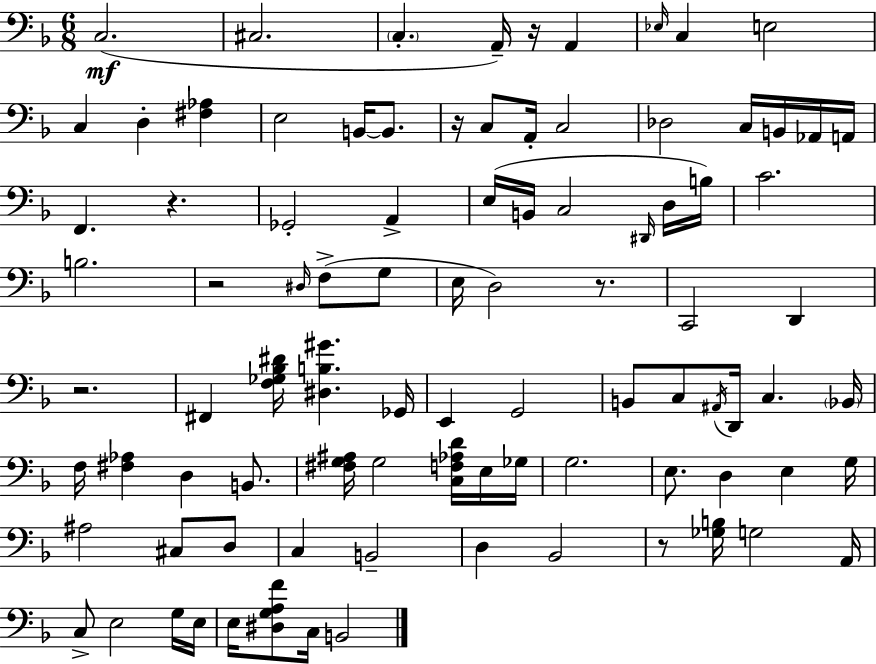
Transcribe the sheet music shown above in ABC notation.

X:1
T:
M:6/8
L:1/8
K:Dm clef=bass
(!mf!C,6 | ^C,6 | .C,3 !tenuto!A,,/2) z/2 A,,2 | {_E,/2} C,2 =E,4 |
C,2 .D,2 [^F,_A,]2 | E,4 =B,,/2- =B,,3/2 | z/2 C, .A,,/2 C,4 | _D,4 C,/2 =B,,/2 _A,,/2 =A,,/2 |
F,,3 z3 | ._G,,4 !accent!A,,2 | (E,/2 =B,,/2 C,4 {^D,,/2} =D,/2 =B,/2) | C6 |
=B,6 | z4 {^D,/2} (!accent!F, G, | E,/2 D,4) z3/2 | C,,4 D,,2 |
z6 | ^F,,2 [=F,_G,B,^D]/2 [^D,=B,^G]3 _G,,/2 | E,,2 G,,4 | =B,, C, {/^A,,/2} D,,/2 C,3 _B,,/2 |
F,/2 [^F,_A,]2 D,2 =B,,3/2 | [^F,G,^A,]/2 G,4 [C,=F,_A,D]/2 E,/2 _G,/2 | G,6 | E,3/2 D,2 E,2 G,/2 |
^A,4 ^C, D, | C,2 !tenuto!=B,,4 | D,2 B,,4 | z [_G,=B,]/2 =G,4 A,,/2 |
!accent!C, E,4 G,/2 E,/2 | E,/2 [^D,G,A,F] C,/2 =B,,4 |]